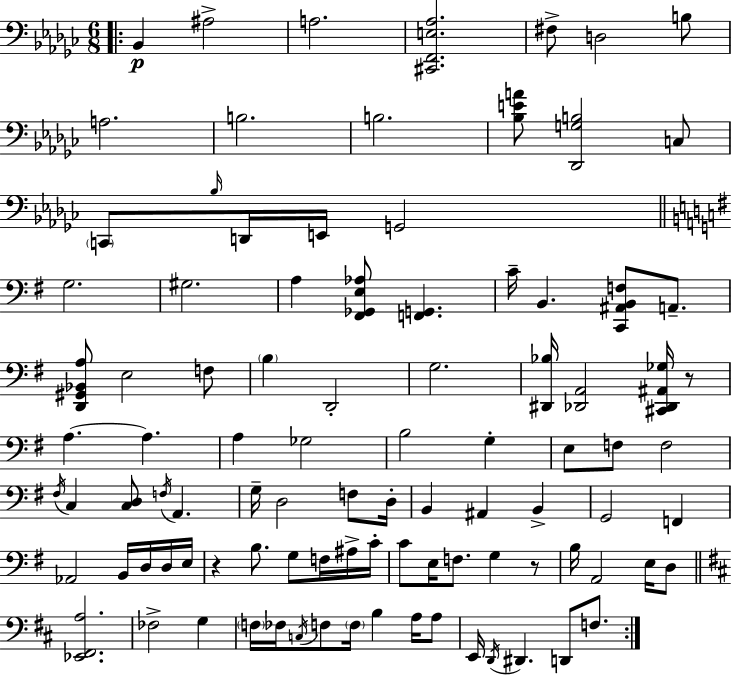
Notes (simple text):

Bb2/q A#3/h A3/h. [C#2,F2,E3,Ab3]/h. F#3/e D3/h B3/e A3/h. B3/h. B3/h. [Bb3,E4,A4]/e [Db2,G3,B3]/h C3/e C2/e {Bb3/s} D2/s E2/s G2/h G3/h. G#3/h. A3/q [F#2,Gb2,E3,Ab3]/e [F2,G2]/q. C4/s B2/q. [C2,A#2,B2,F3]/e A2/e. [D2,G#2,Bb2,A3]/e E3/h F3/e B3/q D2/h G3/h. [D#2,Bb3]/s [Db2,A2]/h [C#2,Db2,A#2,Gb3]/s R/e A3/q. A3/q. A3/q Gb3/h B3/h G3/q E3/e F3/e F3/h {F#3/s} C3/q [C3,D3]/e {F3/s} A2/q. G3/s D3/h F3/e D3/s B2/q A#2/q B2/q G2/h F2/q Ab2/h B2/s D3/s D3/s E3/s R/q B3/e. G3/e F3/s A#3/s C4/s C4/e E3/s F3/e. G3/q R/e B3/s A2/h E3/s D3/e [Eb2,F#2,A3]/h. Fb3/h G3/q F3/s Fb3/s {C3/s} F3/e F3/s B3/q A3/s A3/e E2/s {D2/s} D#2/q. D2/e F3/e.